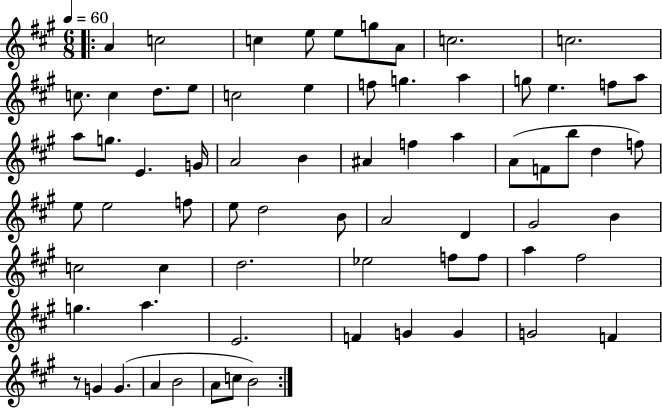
{
  \clef treble
  \numericTimeSignature
  \time 6/8
  \key a \major
  \tempo 4 = 60
  \repeat volta 2 { \bar ".|:" a'4 c''2 | c''4 e''8 e''8 g''8 a'8 | c''2. | c''2. | \break c''8. c''4 d''8. e''8 | c''2 e''4 | f''8 g''4. a''4 | g''8 e''4. f''8 a''8 | \break a''8 g''8. e'4. g'16 | a'2 b'4 | ais'4 f''4 a''4 | a'8( f'8 b''8 d''4 f''8) | \break e''8 e''2 f''8 | e''8 d''2 b'8 | a'2 d'4 | gis'2 b'4 | \break c''2 c''4 | d''2. | ees''2 f''8 f''8 | a''4 fis''2 | \break g''4. a''4. | e'2. | f'4 g'4 g'4 | g'2 f'4 | \break r8 g'4 g'4.( | a'4 b'2 | a'8 c''8 b'2) | }
}